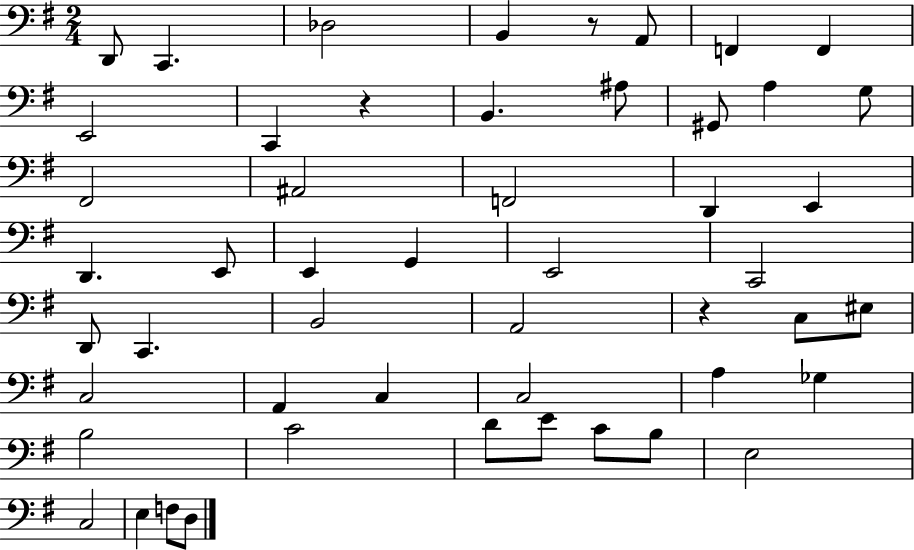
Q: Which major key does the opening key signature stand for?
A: G major